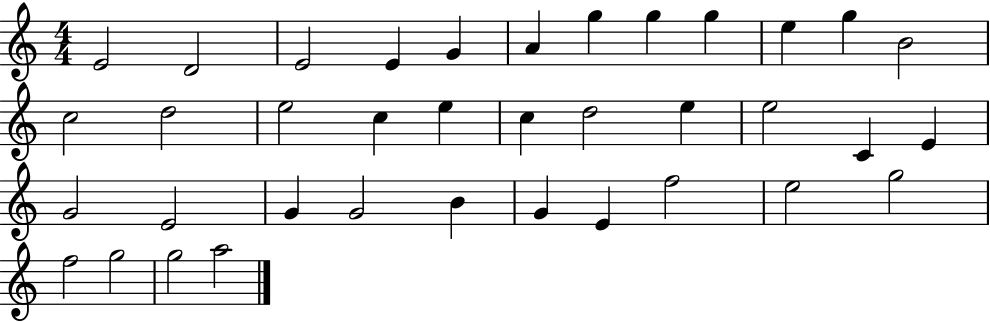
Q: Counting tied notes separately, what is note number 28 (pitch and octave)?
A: B4